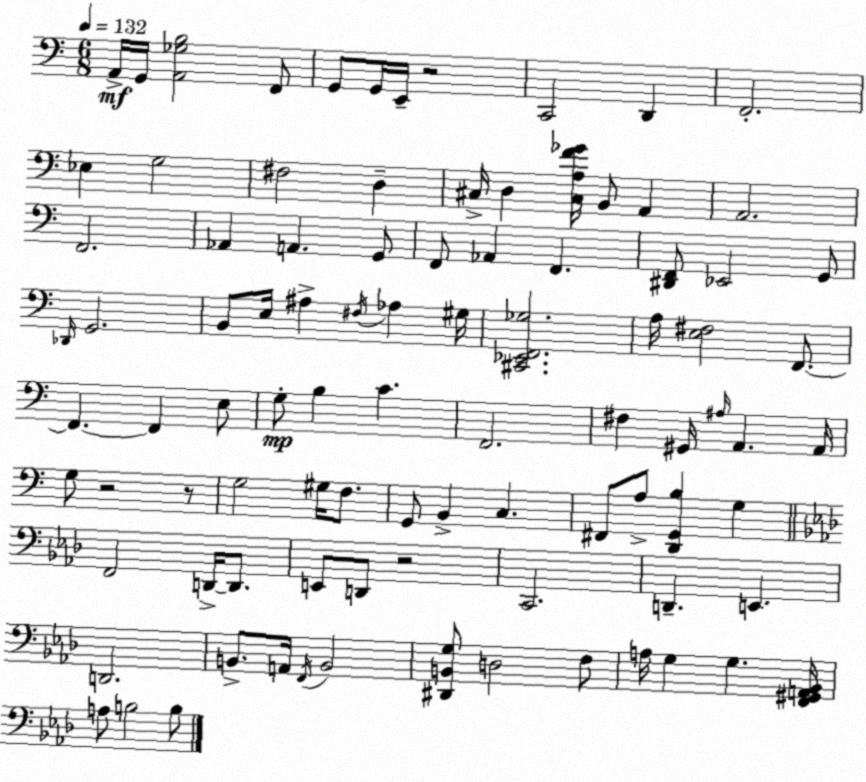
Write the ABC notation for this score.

X:1
T:
M:6/8
L:1/8
Q:1/4=132
K:C clef=bass
!mf!!accent!A,,/2 G,,/2 [A,,_G,B,]4 F,, | G,, G,,/2 !tenuto!E,,/2 z4 | C,,4 D,,2 | .F,,6 |
_E,2 G,4 | ^F,4 !tenuto!D,2 | !accent!^C,/2 D,2 [^C,A,F_G]/2 B,, A,,2 | A,,6 |
F,,6 | _A,,2 =A,,3 G,, | F,, _A,,2 F,,3 | [^D,,F,,] _E,,4 G,, |
{_D,,/2} G,,6 | B,, E,/2 !accent!^A,2 {/^F,/2} _A,2 ^G,/2 | [^C,,_E,,F,,_G,]6 | A,/2 [E,^F,]4 =F,,3/2- |
F,,3- F,,2 E, | !mp!.G, B,2 C3 | F,,6 | ^F,2 ^G,,/2 {^A,/2} =A,,3 =A,,/2 |
G, z4 z | G,4 ^G,/2 F,3/2 | G,, !accent!B,,2 C,3 | ^F,, !accent!A, [D,,G,,B,]2 G,2 ||
K:Ab clef=bass
F,,4 !accent!=D,,/2- =D,,3/2 | =E,, =D,, z4 | C,,6 | !tenuto!=D,,3 =E,,3 |
=D,,6 | !accent!=B,,3/2 =A,,/2 {/F,,/2} =B,,4 | [^D,,=B,,G,] =D,4 F, | =A,/2 G,2 G,3 [F,,^G,,=A,,B,,]/2 |
=A, =B,4 =B, |]